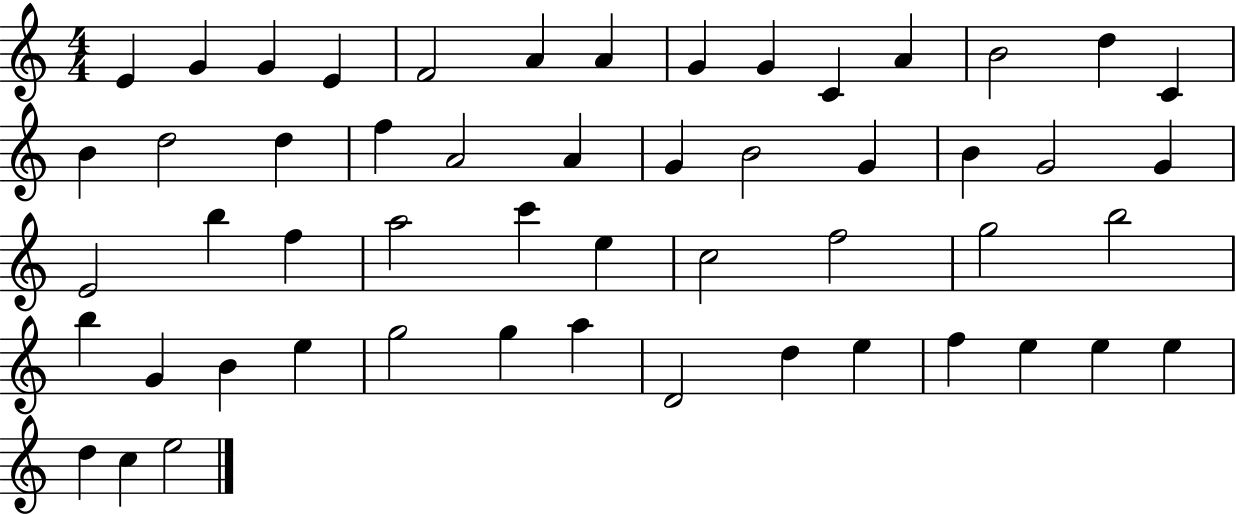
{
  \clef treble
  \numericTimeSignature
  \time 4/4
  \key c \major
  e'4 g'4 g'4 e'4 | f'2 a'4 a'4 | g'4 g'4 c'4 a'4 | b'2 d''4 c'4 | \break b'4 d''2 d''4 | f''4 a'2 a'4 | g'4 b'2 g'4 | b'4 g'2 g'4 | \break e'2 b''4 f''4 | a''2 c'''4 e''4 | c''2 f''2 | g''2 b''2 | \break b''4 g'4 b'4 e''4 | g''2 g''4 a''4 | d'2 d''4 e''4 | f''4 e''4 e''4 e''4 | \break d''4 c''4 e''2 | \bar "|."
}